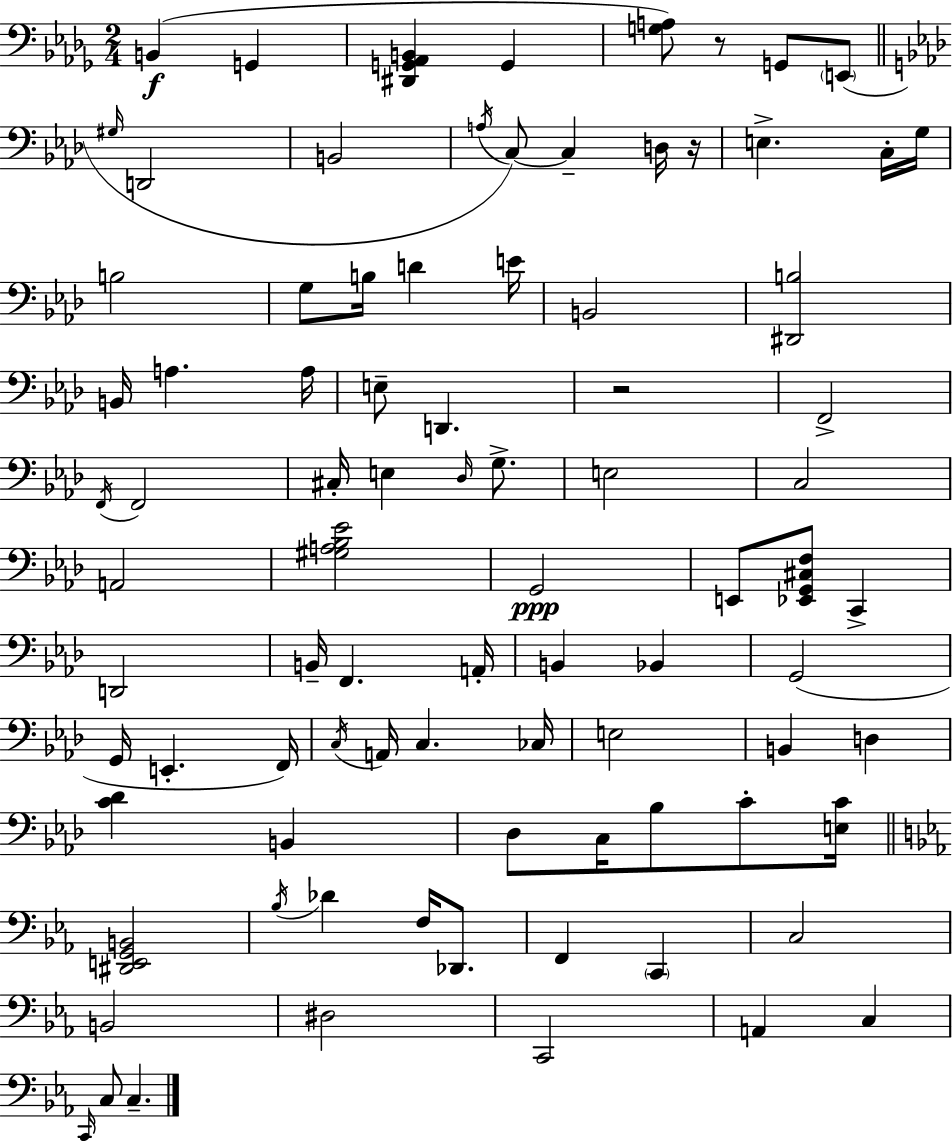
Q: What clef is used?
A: bass